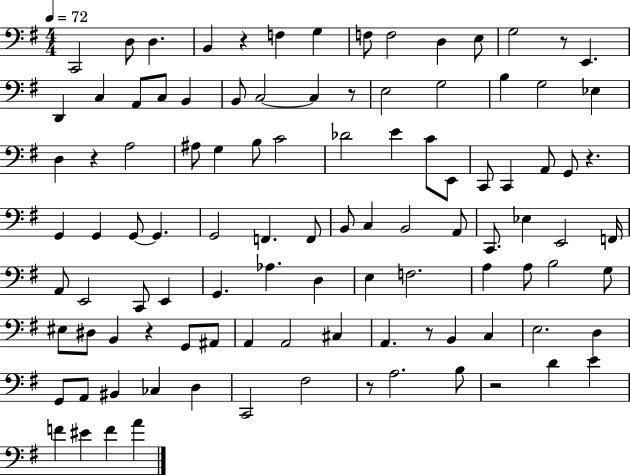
{
  \clef bass
  \numericTimeSignature
  \time 4/4
  \key g \major
  \tempo 4 = 72
  c,2 d8 d4. | b,4 r4 f4 g4 | f8 f2 d4 e8 | g2 r8 e,4. | \break d,4 c4 a,8 c8 b,4 | b,8 c2~ c4 r8 | e2 g2 | b4 g2 ees4 | \break d4 r4 a2 | ais8 g4 b8 c'2 | des'2 e'4 c'8 e,8 | c,8 c,4 a,8 g,8 r4. | \break g,4 g,4 g,8~ g,4. | g,2 f,4. f,8 | b,8 c4 b,2 a,8 | c,8. ees4 e,2 f,16 | \break a,8 e,2 c,8 e,4 | g,4. aes4. d4 | e4 f2. | a4 a8 b2 g8 | \break eis8 dis8 b,4 r4 g,8 ais,8 | a,4 a,2 cis4 | a,4. r8 b,4 c4 | e2. d4 | \break g,8 a,8 bis,4 ces4 d4 | c,2 fis2 | r8 a2. b8 | r2 d'4 e'4 | \break f'4 eis'4 f'4 a'4 | \bar "|."
}